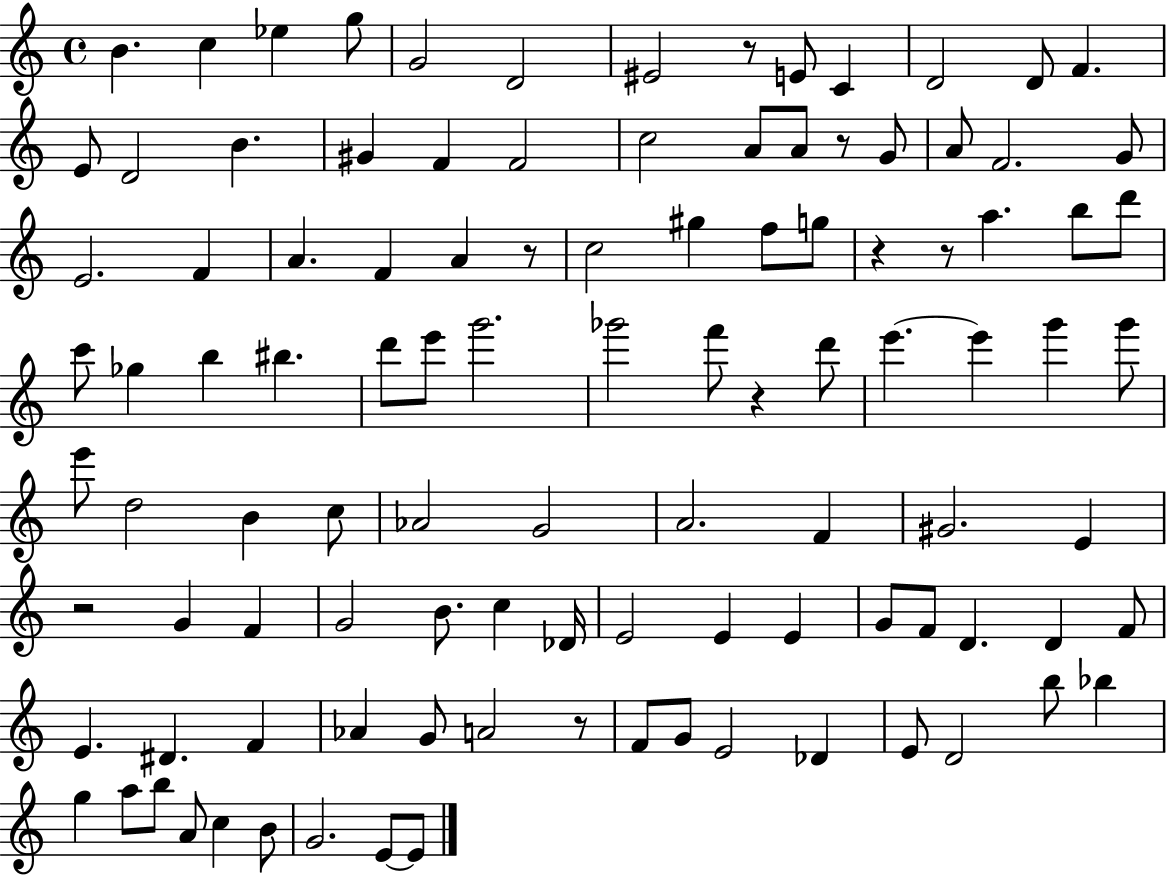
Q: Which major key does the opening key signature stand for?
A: C major